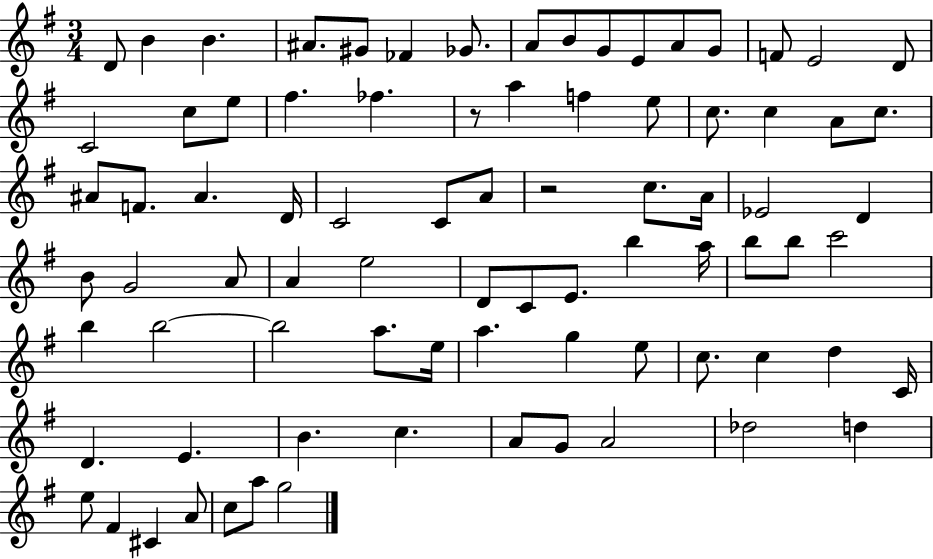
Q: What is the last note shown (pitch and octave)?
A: G5